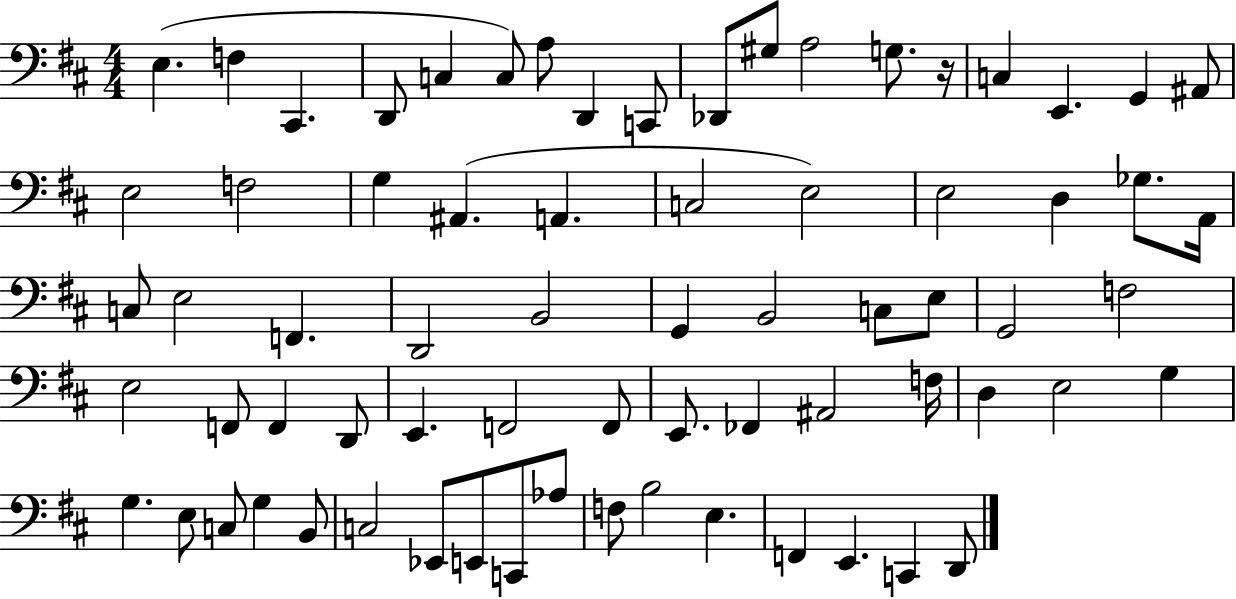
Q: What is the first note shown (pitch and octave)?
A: E3